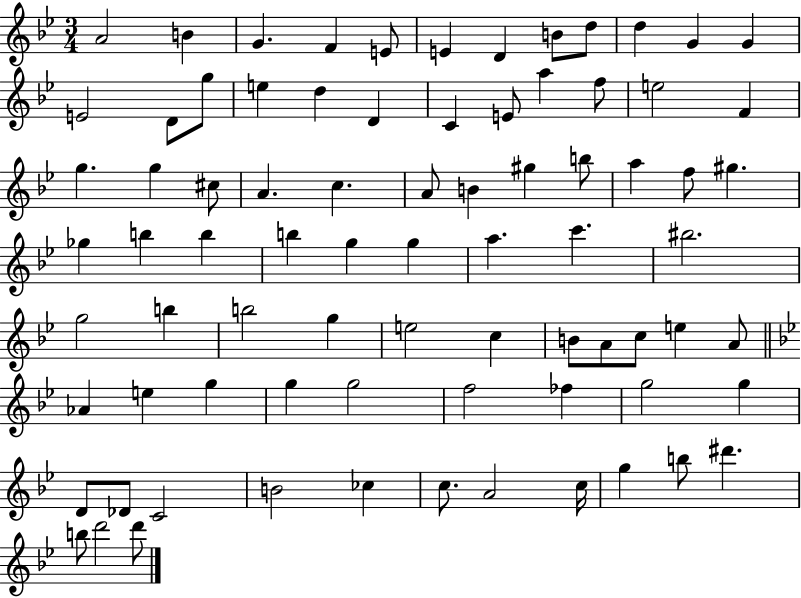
A4/h B4/q G4/q. F4/q E4/e E4/q D4/q B4/e D5/e D5/q G4/q G4/q E4/h D4/e G5/e E5/q D5/q D4/q C4/q E4/e A5/q F5/e E5/h F4/q G5/q. G5/q C#5/e A4/q. C5/q. A4/e B4/q G#5/q B5/e A5/q F5/e G#5/q. Gb5/q B5/q B5/q B5/q G5/q G5/q A5/q. C6/q. B#5/h. G5/h B5/q B5/h G5/q E5/h C5/q B4/e A4/e C5/e E5/q A4/e Ab4/q E5/q G5/q G5/q G5/h F5/h Fb5/q G5/h G5/q D4/e Db4/e C4/h B4/h Cb5/q C5/e. A4/h C5/s G5/q B5/e D#6/q. B5/e D6/h D6/e